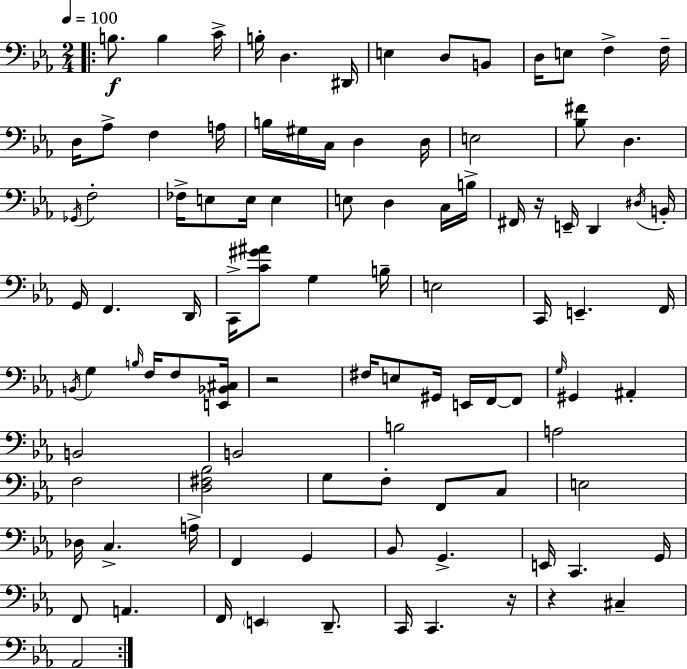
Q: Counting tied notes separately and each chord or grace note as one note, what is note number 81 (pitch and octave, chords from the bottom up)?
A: F2